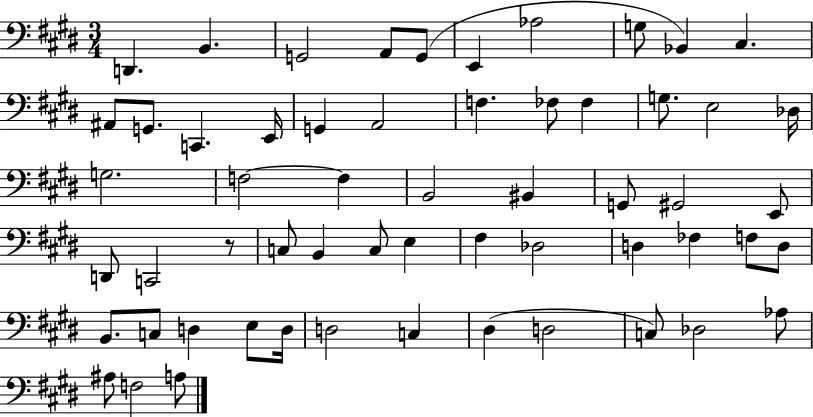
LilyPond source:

{
  \clef bass
  \numericTimeSignature
  \time 3/4
  \key e \major
  d,4. b,4. | g,2 a,8 g,8( | e,4 aes2 | g8 bes,4) cis4. | \break ais,8 g,8. c,4. e,16 | g,4 a,2 | f4. fes8 fes4 | g8. e2 des16 | \break g2. | f2~ f4 | b,2 bis,4 | g,8 gis,2 e,8 | \break d,8 c,2 r8 | c8 b,4 c8 e4 | fis4 des2 | d4 fes4 f8 d8 | \break b,8. c8 d4 e8 d16 | d2 c4 | dis4( d2 | c8) des2 aes8 | \break ais8 f2 a8 | \bar "|."
}